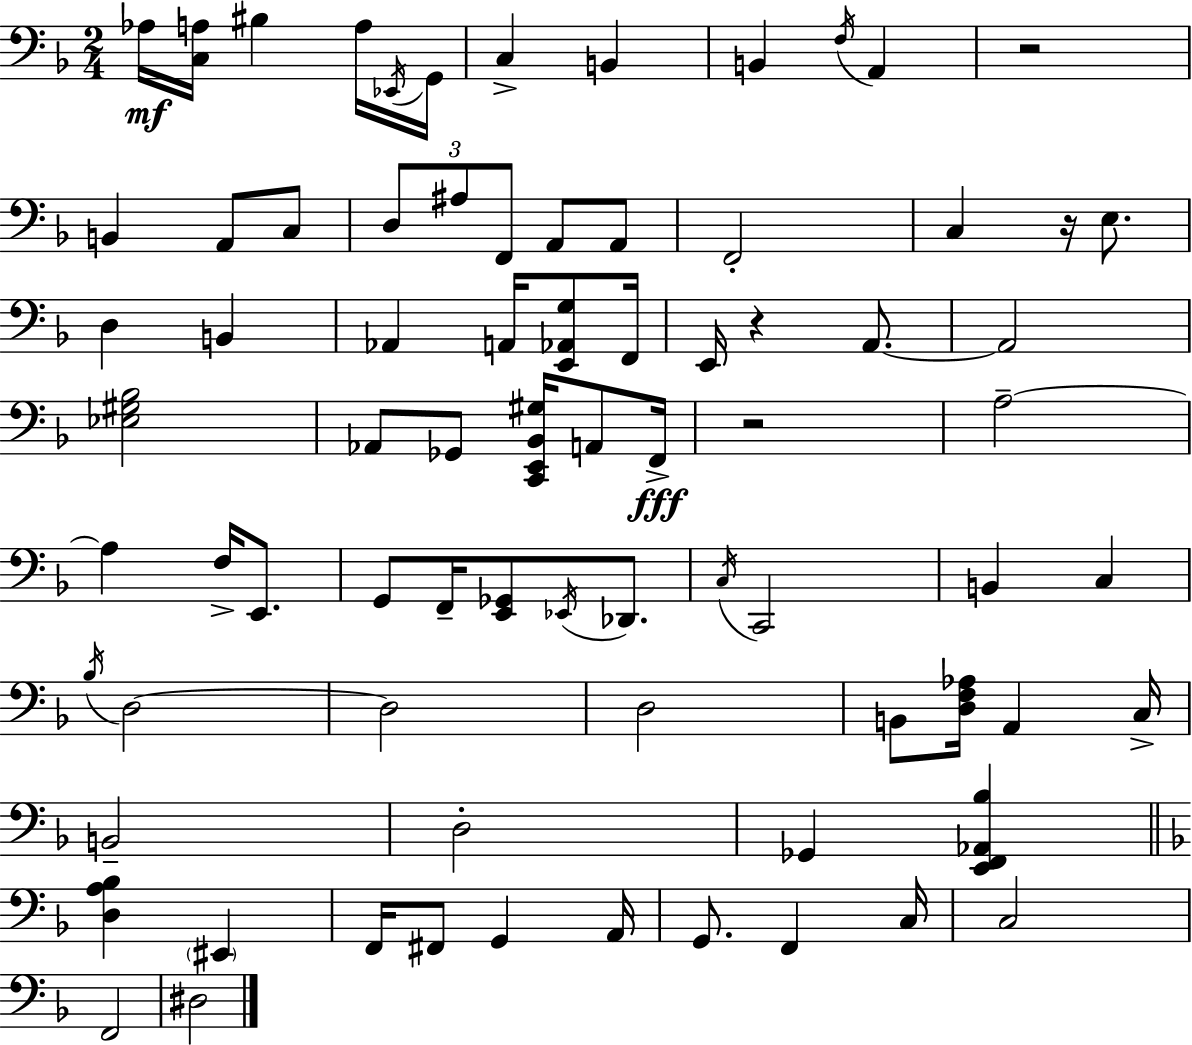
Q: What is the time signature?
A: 2/4